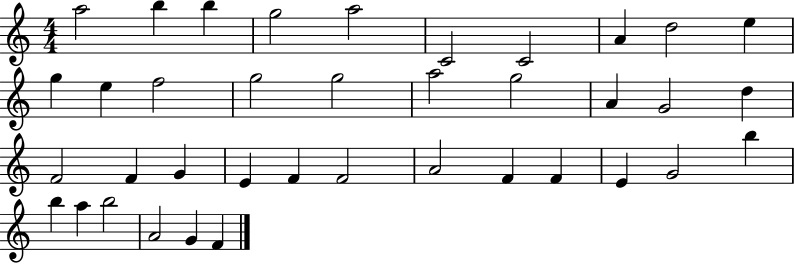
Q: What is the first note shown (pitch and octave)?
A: A5